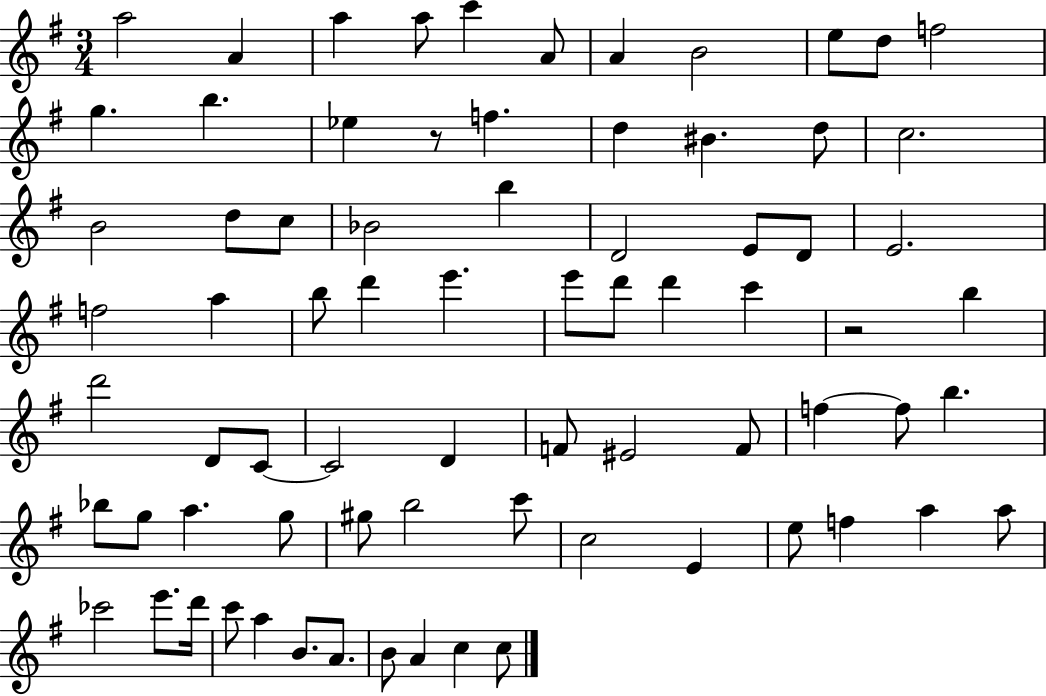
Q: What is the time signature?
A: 3/4